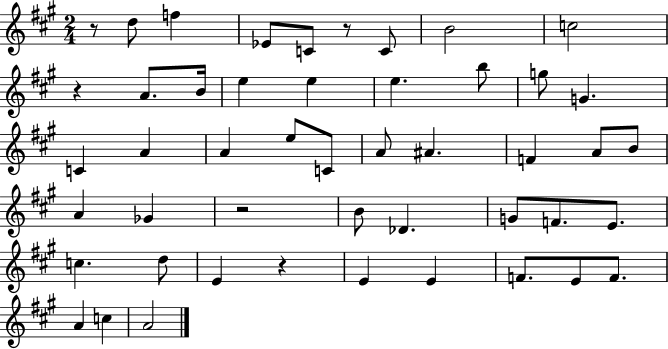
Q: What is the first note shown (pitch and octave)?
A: D5